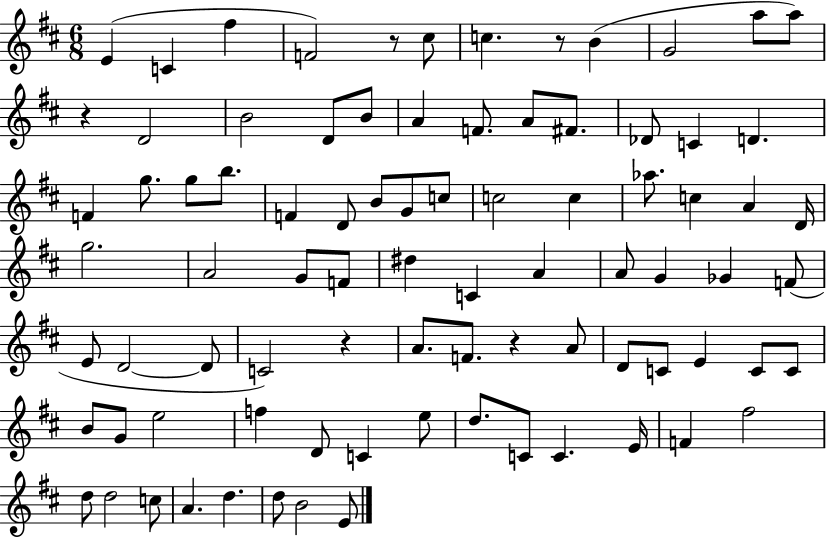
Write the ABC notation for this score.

X:1
T:
M:6/8
L:1/8
K:D
(E2 =C2 f2 | =F4) z c | =c3 z (B2 | G4 a a) |
z2 D4 | B4 D B | A2 =F3/2 A ^F3/2 | _D =C2 =D3 |
=F2 g3/2 g b3/2 | =F2 D B G =c | =c4 =c2 | _a3/2 =c2 =A2 D/2 |
g6 | A4 G =F | ^d2 =C2 A2 | A G2 _G2 (=F |
E D4- D | =C4) z2 | A3/2 =F3/2 z2 A | D =C E2 =C =C |
B G e4 | =f2 D =C2 e | d3/2 =C =C3 E/2 | =F2 ^f4 |
d d4 =c | A3 d3 | d B4 E |]